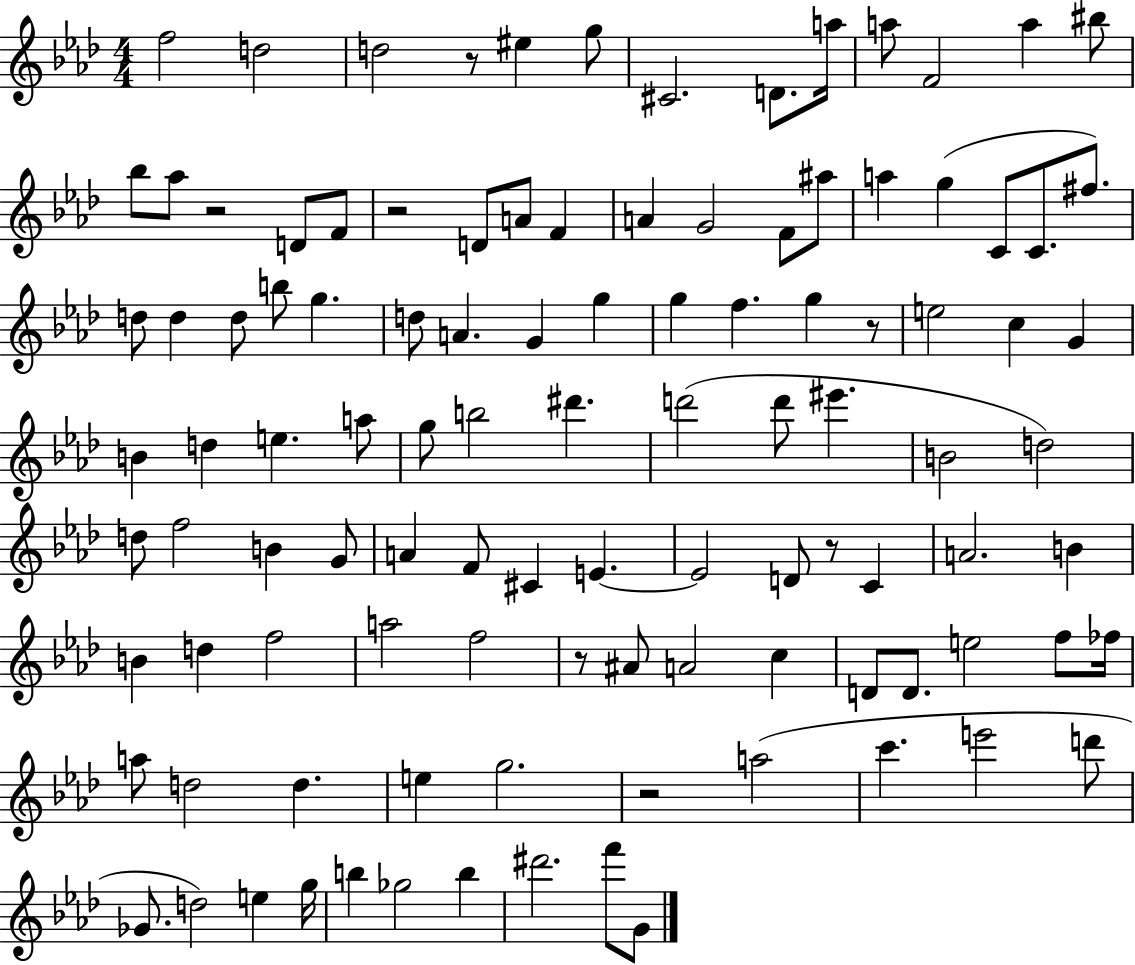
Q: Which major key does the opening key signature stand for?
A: Ab major